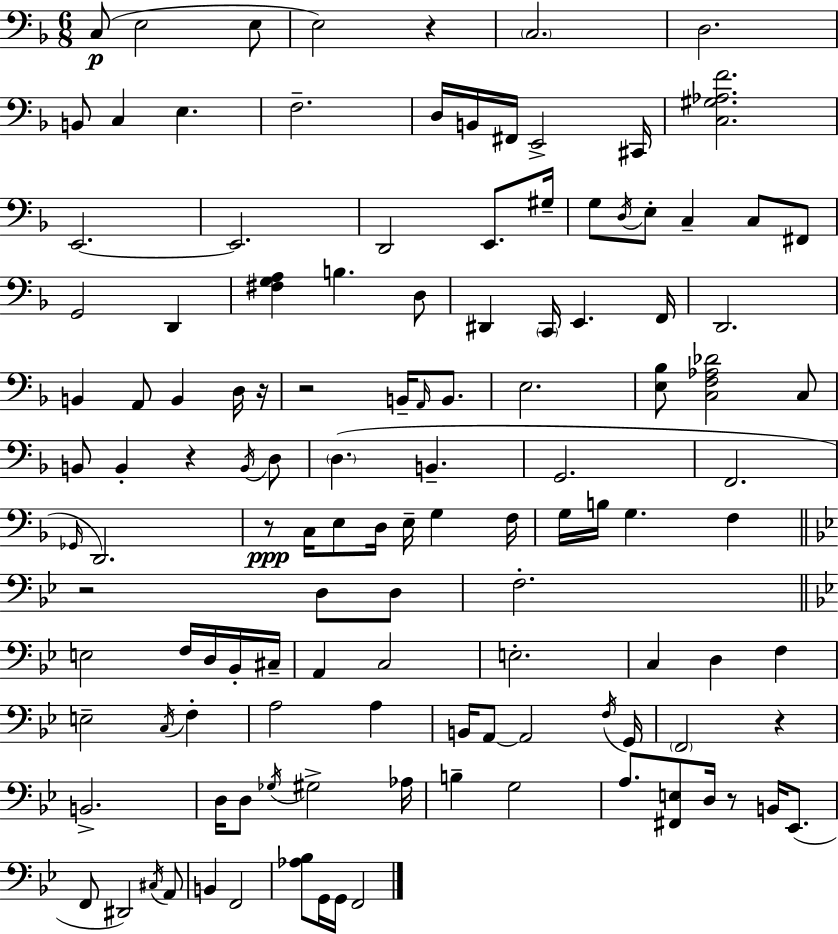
C3/e E3/h E3/e E3/h R/q C3/h. D3/h. B2/e C3/q E3/q. F3/h. D3/s B2/s F#2/s E2/h C#2/s [C3,G#3,Ab3,F4]/h. E2/h. E2/h. D2/h E2/e. G#3/s G3/e {D3/s} E3/e C3/q C3/e F#2/e G2/h D2/q [F#3,G3,A3]/q B3/q. D3/e D#2/q C2/s E2/q. F2/s D2/h. B2/q A2/e B2/q D3/s R/s R/h B2/s {A2/s} B2/e. E3/h. [E3,Bb3]/e [C3,F3,Ab3,Db4]/h C3/e B2/e B2/q R/q {B2/s} D3/e D3/q. B2/q. G2/h. F2/h. {Gb2/s} D2/h. R/e C3/s E3/e D3/s E3/s G3/q F3/s G3/s B3/s G3/q. F3/q R/h D3/e D3/e F3/h. E3/h F3/s D3/s Bb2/s C#3/s A2/q C3/h E3/h. C3/q D3/q F3/q E3/h {C3/s} F3/q A3/h A3/q B2/s A2/e A2/h {F3/s} G2/s F2/h R/q B2/h. D3/s D3/e {Gb3/s} G#3/h Ab3/s B3/q G3/h A3/e. [F#2,E3]/e D3/s R/e B2/s Eb2/e. F2/e D#2/h {C#3/s} A2/e B2/q F2/h [Ab3,Bb3]/e G2/s G2/s F2/h